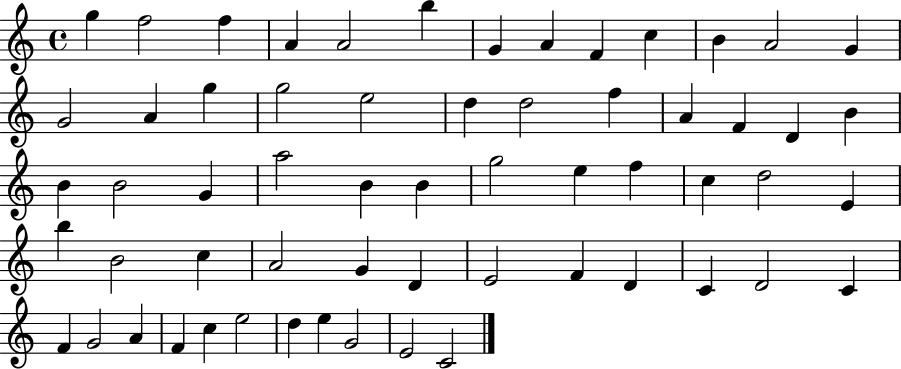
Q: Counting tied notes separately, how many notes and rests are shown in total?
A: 60